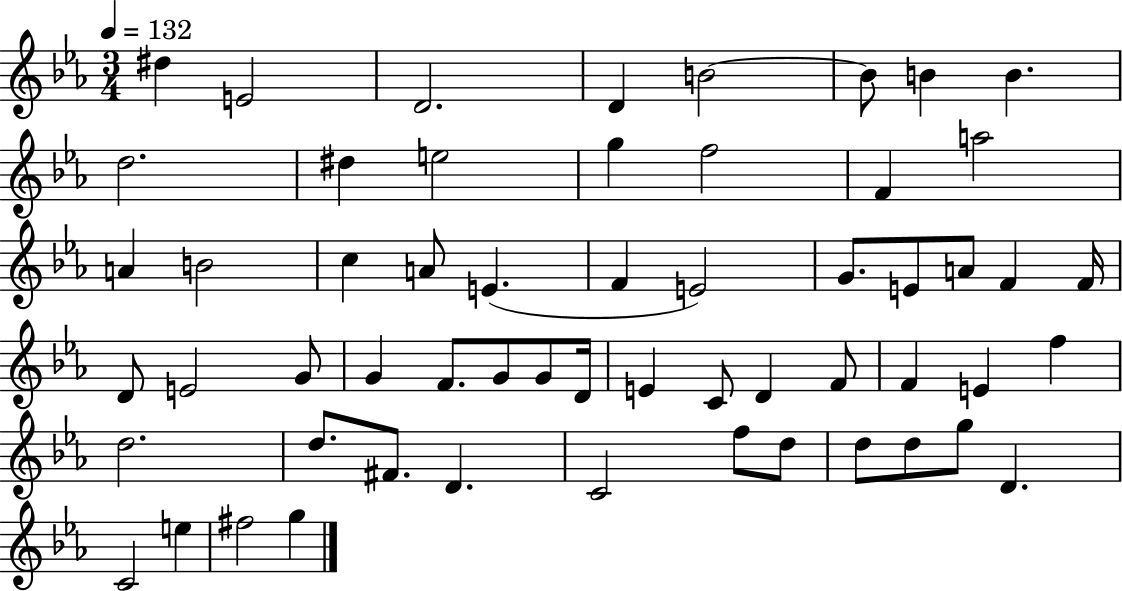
D#5/q E4/h D4/h. D4/q B4/h B4/e B4/q B4/q. D5/h. D#5/q E5/h G5/q F5/h F4/q A5/h A4/q B4/h C5/q A4/e E4/q. F4/q E4/h G4/e. E4/e A4/e F4/q F4/s D4/e E4/h G4/e G4/q F4/e. G4/e G4/e D4/s E4/q C4/e D4/q F4/e F4/q E4/q F5/q D5/h. D5/e. F#4/e. D4/q. C4/h F5/e D5/e D5/e D5/e G5/e D4/q. C4/h E5/q F#5/h G5/q